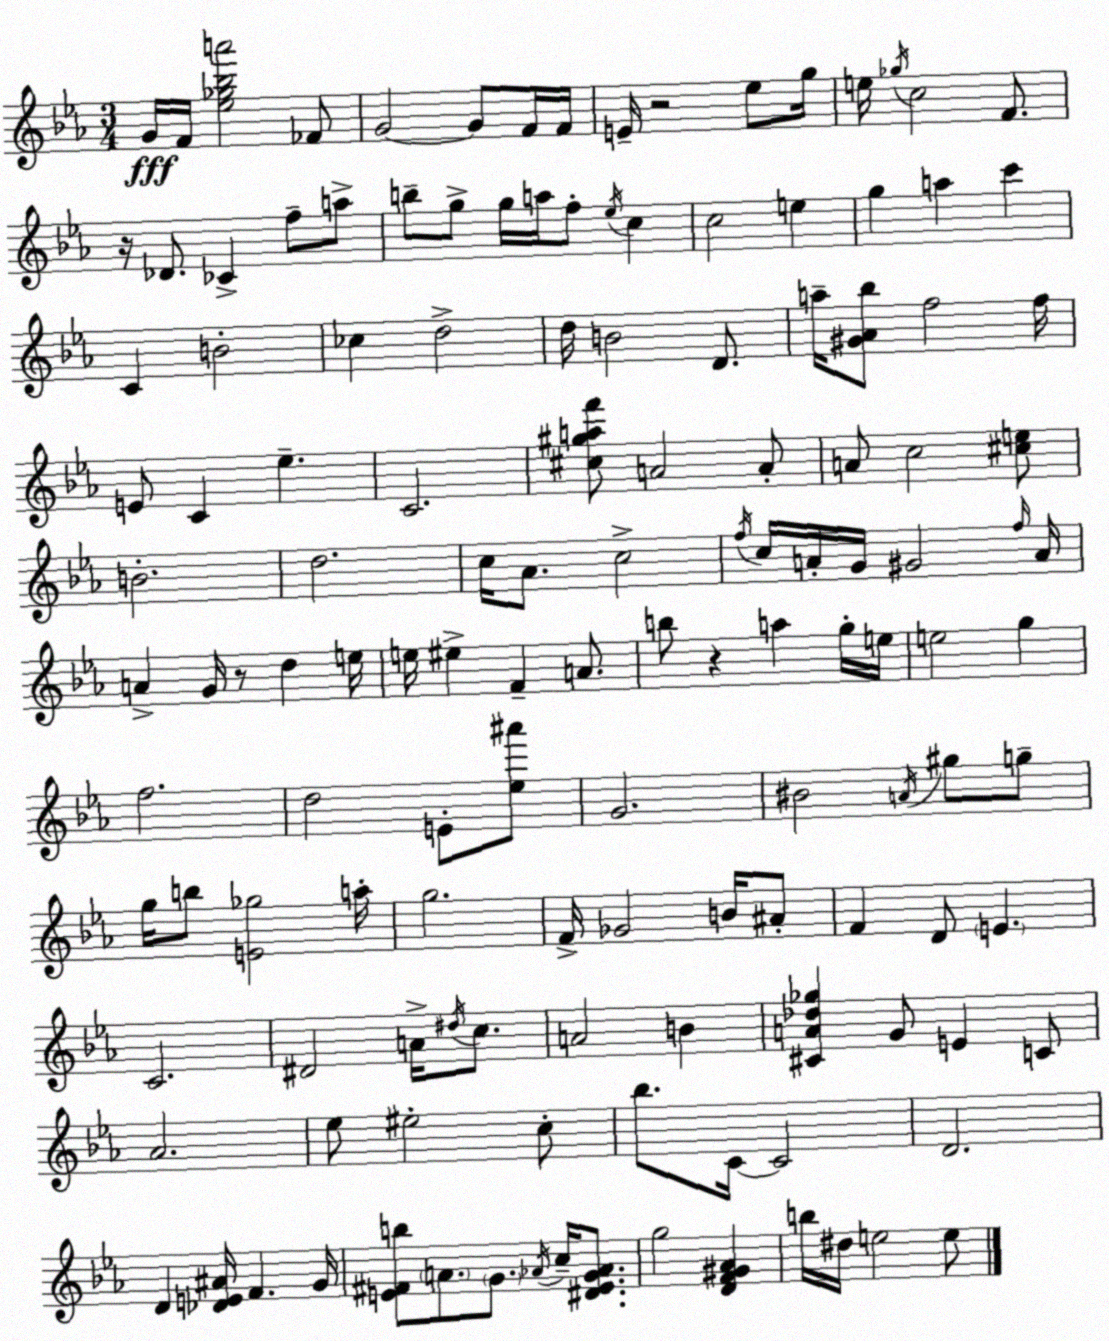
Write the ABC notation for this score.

X:1
T:
M:3/4
L:1/8
K:Eb
!fff!G/2 F/2 [e_gb=a']4 _F | G4- G F/2 F/2 | !tenuto!=E/2 z4 _e g/2 | =e/2 {/_g/2} c4 F3/2 |
z/2 _D3/2 !accent!_C2 !tenuto!f !accent!=a | !tenuto!=b !accent!g g/2 =a/2 .f {/e/2} c2 | c4 =e2 | g2 =a2 c'2 |
C2 .=B4 | _c2 !accent!d4 | d/2 =B4 D3/2 | !tenuto!=a/2 [^G_Ab] f4 f/2 |
=E C2 !tenuto!_e3 | C6 | [^c^g=af'] =A4 .=A | =A c4 [^c=e] |
.=B6 | d6 | c/2 A3/2 !accent!c4 | {/f/2} c/2 .=A/2 G/2 ^G4 {f/2} =A/2 |
!accent!=A2 G/2 z d2 =e/2 | =e/2 !accent!^e2 !tenuto!F2 =A3/2 | =b z2 =a2 .g/2 =e/2 | =e4 g2 |
f6 | d4 .=E [_e^a'] | G6 | ^B4 {/=A/2} ^g !tenuto!=g |
g/2 =b [=E_g]4 .=a/2 | g6 | !accent!F/2 _G4 =B/2 .^A | F2 D =E3 |
C6 | ^D4 !accent!=A/2 {/^d/2} c3/2 | =A4 =B2 | [^C=A_d_g]2 =G =E2 =C |
A6 | e .^e4 .c | b3/2 C/2- C4 | D6 |
D2 [_D=E^A]/2 F3 G/2 | [=E^F=b] =A3/2 G3/2 {/_A/2} !tenuto!c/2 [^D=EG_A]3/2 | g4 [DF^GA]2 | =b/2 ^d/2 =e4 =e |]